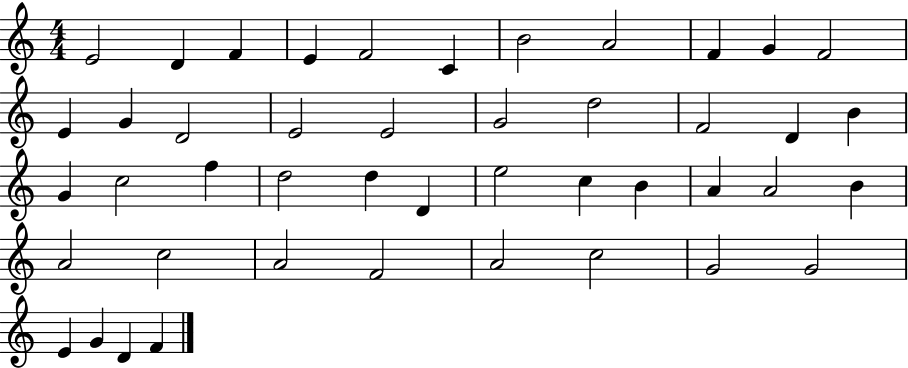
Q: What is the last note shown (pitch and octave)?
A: F4